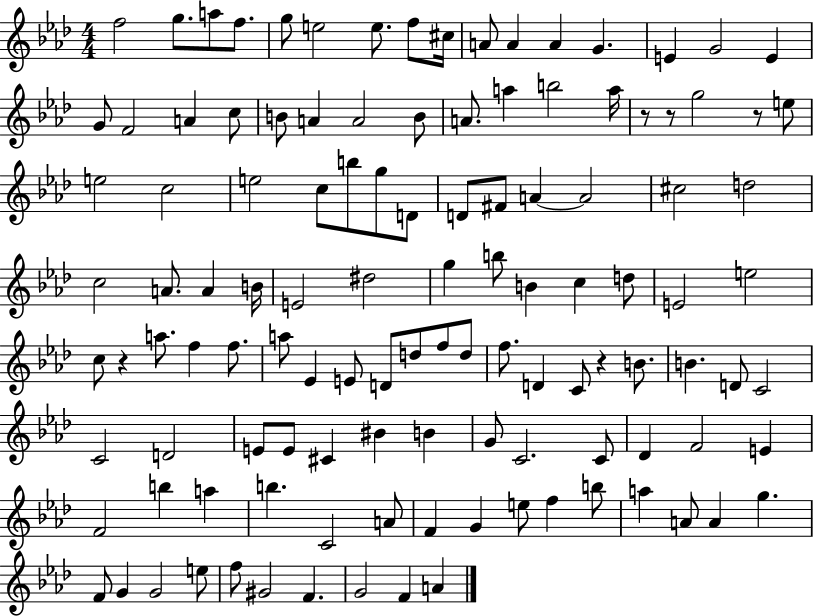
{
  \clef treble
  \numericTimeSignature
  \time 4/4
  \key aes \major
  f''2 g''8. a''8 f''8. | g''8 e''2 e''8. f''8 cis''16 | a'8 a'4 a'4 g'4. | e'4 g'2 e'4 | \break g'8 f'2 a'4 c''8 | b'8 a'4 a'2 b'8 | a'8. a''4 b''2 a''16 | r8 r8 g''2 r8 e''8 | \break e''2 c''2 | e''2 c''8 b''8 g''8 d'8 | d'8 fis'8 a'4~ a'2 | cis''2 d''2 | \break c''2 a'8. a'4 b'16 | e'2 dis''2 | g''4 b''8 b'4 c''4 d''8 | e'2 e''2 | \break c''8 r4 a''8. f''4 f''8. | a''8 ees'4 e'8 d'8 d''8 f''8 d''8 | f''8. d'4 c'8 r4 b'8. | b'4. d'8 c'2 | \break c'2 d'2 | e'8 e'8 cis'4 bis'4 b'4 | g'8 c'2. c'8 | des'4 f'2 e'4 | \break f'2 b''4 a''4 | b''4. c'2 a'8 | f'4 g'4 e''8 f''4 b''8 | a''4 a'8 a'4 g''4. | \break f'8 g'4 g'2 e''8 | f''8 gis'2 f'4. | g'2 f'4 a'4 | \bar "|."
}